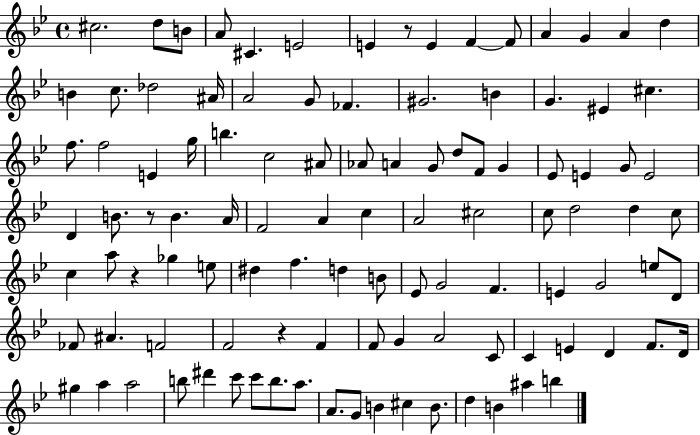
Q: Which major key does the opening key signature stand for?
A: Bb major